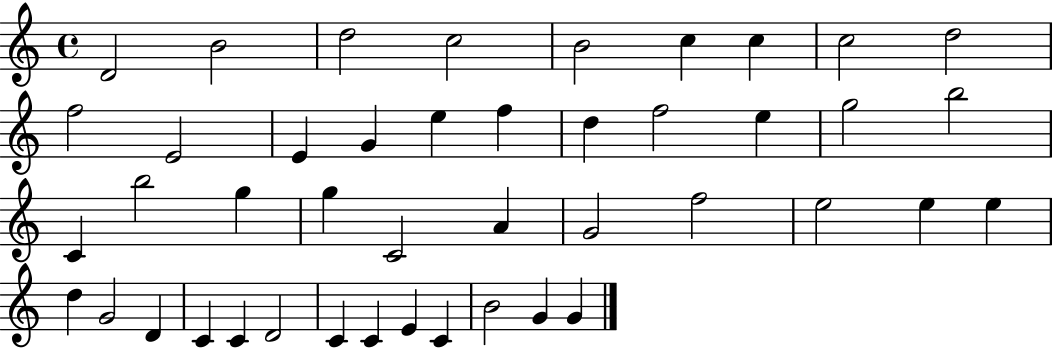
D4/h B4/h D5/h C5/h B4/h C5/q C5/q C5/h D5/h F5/h E4/h E4/q G4/q E5/q F5/q D5/q F5/h E5/q G5/h B5/h C4/q B5/h G5/q G5/q C4/h A4/q G4/h F5/h E5/h E5/q E5/q D5/q G4/h D4/q C4/q C4/q D4/h C4/q C4/q E4/q C4/q B4/h G4/q G4/q